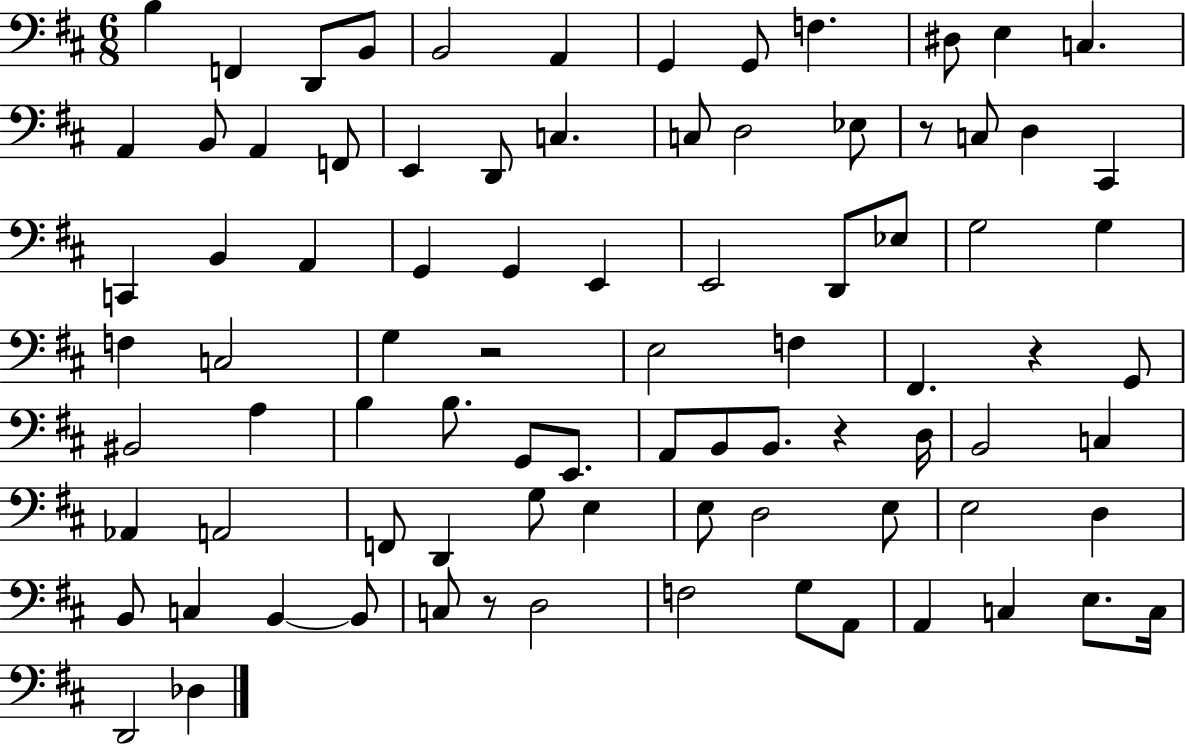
B3/q F2/q D2/e B2/e B2/h A2/q G2/q G2/e F3/q. D#3/e E3/q C3/q. A2/q B2/e A2/q F2/e E2/q D2/e C3/q. C3/e D3/h Eb3/e R/e C3/e D3/q C#2/q C2/q B2/q A2/q G2/q G2/q E2/q E2/h D2/e Eb3/e G3/h G3/q F3/q C3/h G3/q R/h E3/h F3/q F#2/q. R/q G2/e B#2/h A3/q B3/q B3/e. G2/e E2/e. A2/e B2/e B2/e. R/q D3/s B2/h C3/q Ab2/q A2/h F2/e D2/q G3/e E3/q E3/e D3/h E3/e E3/h D3/q B2/e C3/q B2/q B2/e C3/e R/e D3/h F3/h G3/e A2/e A2/q C3/q E3/e. C3/s D2/h Db3/q